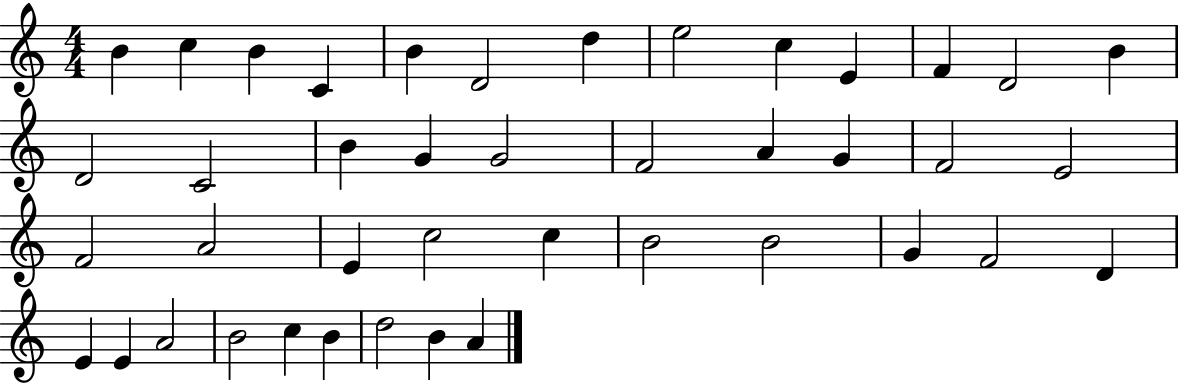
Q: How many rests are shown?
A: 0